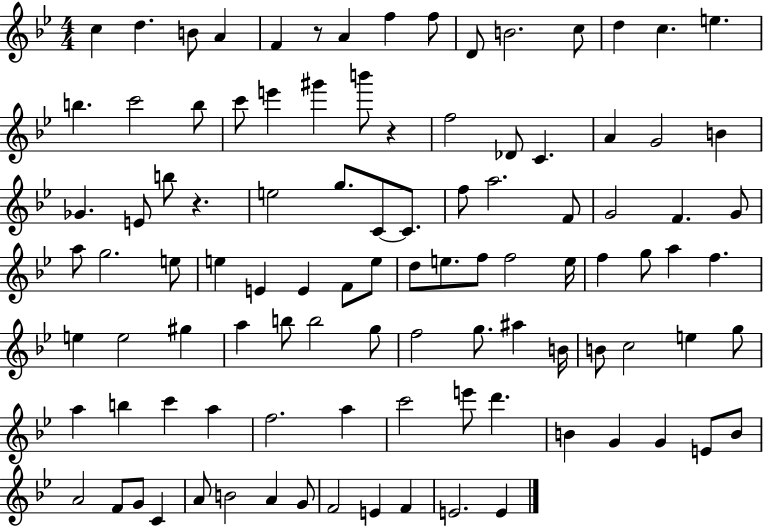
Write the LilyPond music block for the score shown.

{
  \clef treble
  \numericTimeSignature
  \time 4/4
  \key bes \major
  c''4 d''4. b'8 a'4 | f'4 r8 a'4 f''4 f''8 | d'8 b'2. c''8 | d''4 c''4. e''4. | \break b''4. c'''2 b''8 | c'''8 e'''4 gis'''4 b'''8 r4 | f''2 des'8 c'4. | a'4 g'2 b'4 | \break ges'4. e'8 b''8 r4. | e''2 g''8. c'8~ c'8. | f''8 a''2. f'8 | g'2 f'4. g'8 | \break a''8 g''2. e''8 | e''4 e'4 e'4 f'8 e''8 | d''8 e''8. f''8 f''2 e''16 | f''4 g''8 a''4 f''4. | \break e''4 e''2 gis''4 | a''4 b''8 b''2 g''8 | f''2 g''8. ais''4 b'16 | b'8 c''2 e''4 g''8 | \break a''4 b''4 c'''4 a''4 | f''2. a''4 | c'''2 e'''8 d'''4. | b'4 g'4 g'4 e'8 b'8 | \break a'2 f'8 g'8 c'4 | a'8 b'2 a'4 g'8 | f'2 e'4 f'4 | e'2. e'4 | \break \bar "|."
}